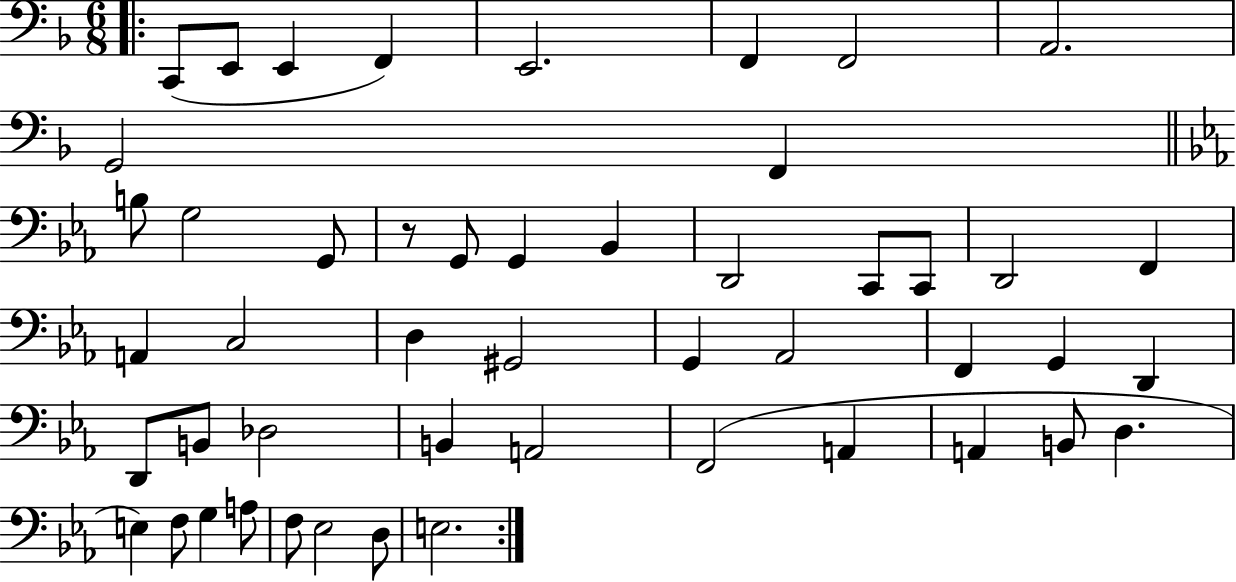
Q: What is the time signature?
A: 6/8